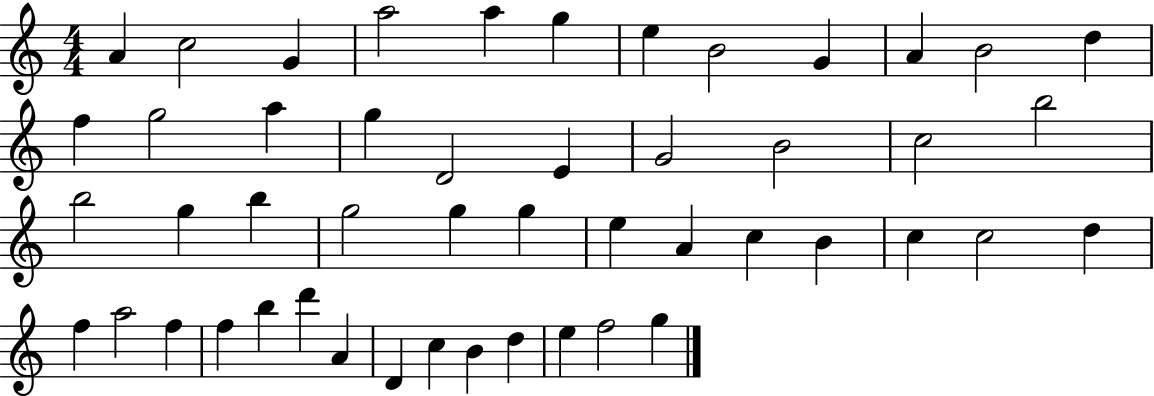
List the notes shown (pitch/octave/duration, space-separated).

A4/q C5/h G4/q A5/h A5/q G5/q E5/q B4/h G4/q A4/q B4/h D5/q F5/q G5/h A5/q G5/q D4/h E4/q G4/h B4/h C5/h B5/h B5/h G5/q B5/q G5/h G5/q G5/q E5/q A4/q C5/q B4/q C5/q C5/h D5/q F5/q A5/h F5/q F5/q B5/q D6/q A4/q D4/q C5/q B4/q D5/q E5/q F5/h G5/q